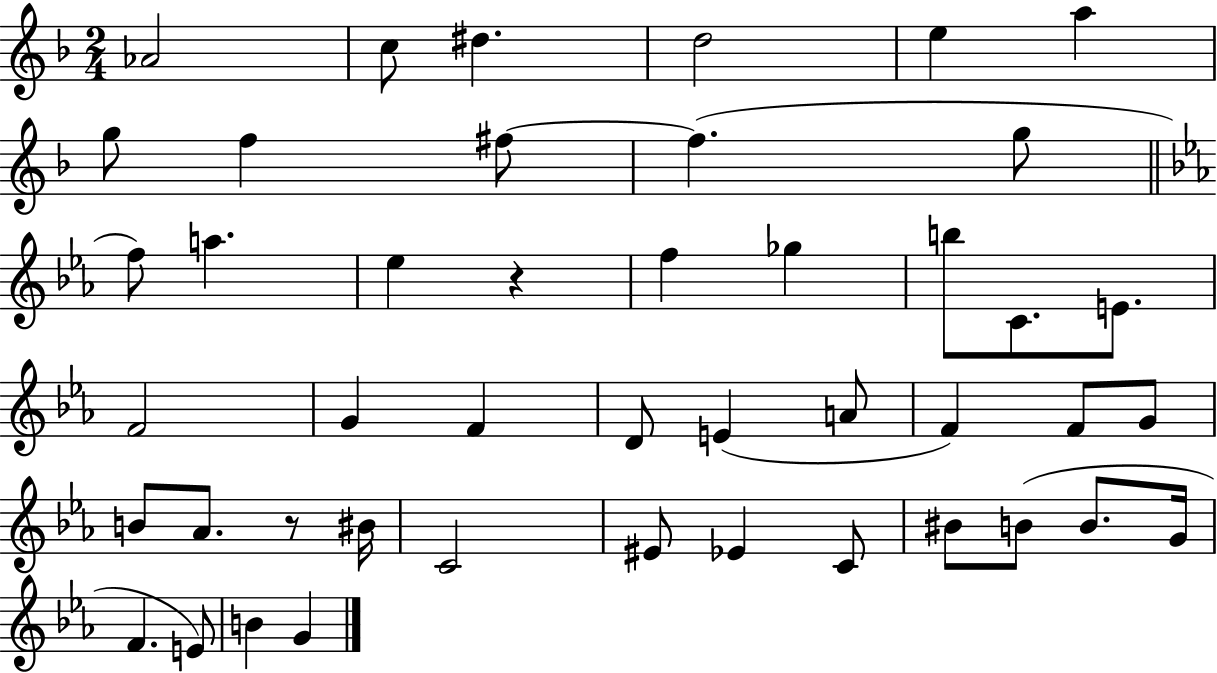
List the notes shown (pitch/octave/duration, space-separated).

Ab4/h C5/e D#5/q. D5/h E5/q A5/q G5/e F5/q F#5/e F#5/q. G5/e F5/e A5/q. Eb5/q R/q F5/q Gb5/q B5/e C4/e. E4/e. F4/h G4/q F4/q D4/e E4/q A4/e F4/q F4/e G4/e B4/e Ab4/e. R/e B#4/s C4/h E#4/e Eb4/q C4/e B#4/e B4/e B4/e. G4/s F4/q. E4/e B4/q G4/q